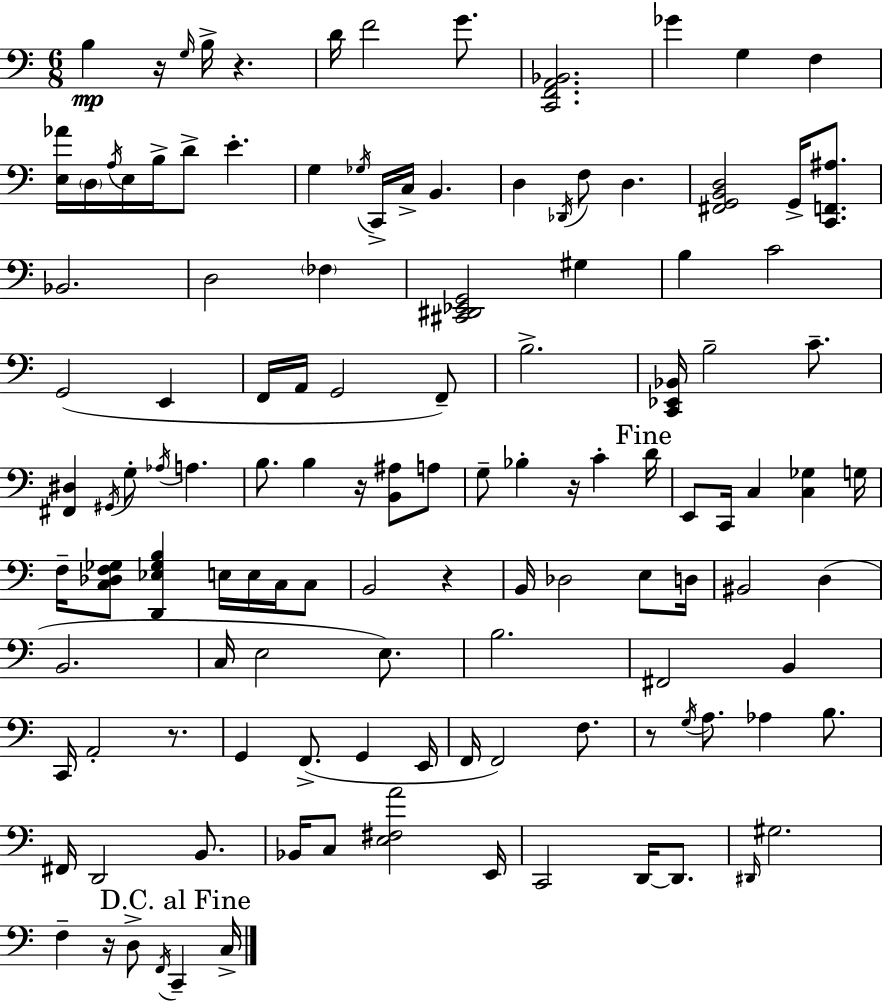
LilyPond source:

{
  \clef bass
  \numericTimeSignature
  \time 6/8
  \key a \minor
  b4\mp r16 \grace { g16 } b16-> r4. | d'16 f'2 g'8. | <c, f, a, bes,>2. | ges'4 g4 f4 | \break <e aes'>16 \parenthesize d16 \acciaccatura { a16 } e16 b16-> d'8-> e'4.-. | g4 \acciaccatura { ges16 } c,16-> c16-> b,4. | d4 \acciaccatura { des,16 } f8 d4. | <fis, g, b, d>2 g,16-> <c, f, ais>8. | \break bes,2. | d2 \parenthesize fes4 | <cis, dis, ees, g,>2 gis4 | b4 c'2 | \break g,2( e,4 | f,16 a,16 g,2 f,8--) | b2.-> | <c, ees, bes,>16 b2-- c'8.-- | \break <fis, dis>4 \acciaccatura { gis,16 } g8-. \acciaccatura { aes16 } a4. | b8. b4 r16 <b, ais>8 a8 | g8-- bes4-. r16 c'4-. d'16 | \once \override Score.RehearsalMark.break-visibility = #begin-of-line-invisible \once \override Score.RehearsalMark.self-alignment-X = #RIGHT \mark "Fine" e,8 c,16 c4 <c ges>4 g16 | \break f16-- <c des f ges>8 <d, ees ges b>4 e16 e16 c16 c8 | b,2 r4 | b,16 des2 e8 d16 | bis,2 d4( | \break b,2. | c16 e2 e8.) | b2. | fis,2 b,4 | \break c,16 a,2-. r8. | g,4 f,8.->( g,4 e,16 | f,16 f,2) f8. | r8 \acciaccatura { g16 } a8. aes4 b8. | \break fis,16 d,2 b,8. | bes,16 c8 <e fis a'>2 e,16 | c,2 d,16~ d,8. | \grace { dis,16 } gis2. | \break f4-- r16 d8-> \acciaccatura { f,16 } c,4-- c16-> | \once \override Score.RehearsalMark.break-visibility = #begin-of-line-invisible \once \override Score.RehearsalMark.self-alignment-X = #RIGHT \mark "D.C. al Fine" \bar "|."
}